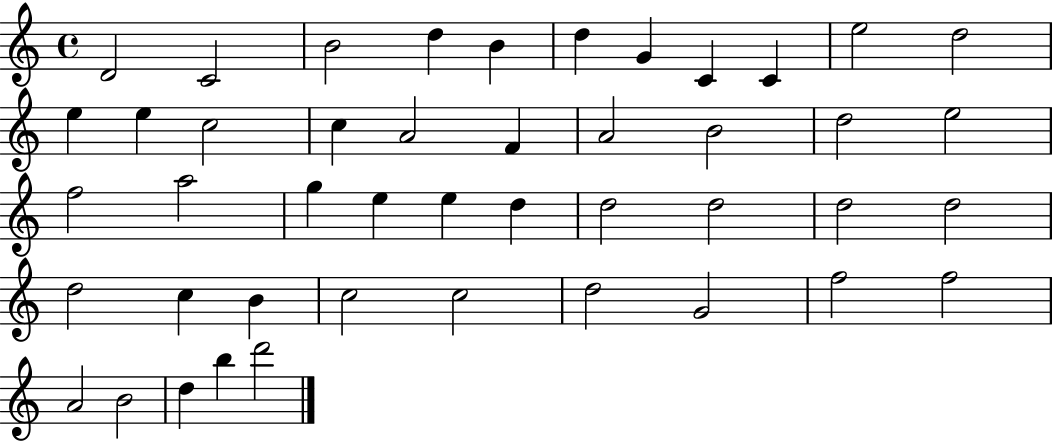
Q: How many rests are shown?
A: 0